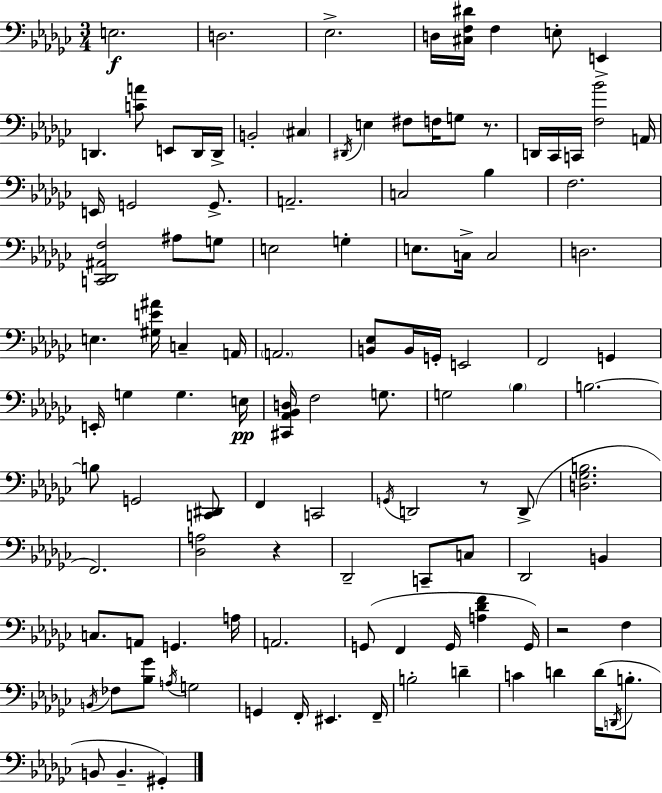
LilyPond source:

{
  \clef bass
  \numericTimeSignature
  \time 3/4
  \key ees \minor
  e2.\f | d2. | ees2.-> | d16 <cis f dis'>16 f4 e8-. e,4-> | \break d,4. <c' a'>8 e,8 d,16 d,16-> | b,2-. \parenthesize cis4 | \acciaccatura { dis,16 } e4 fis8 f16 g8 r8. | d,16 ces,16 c,16 <f bes'>2 a,16 | \break e,16 g,2 g,8.-> | a,2.-- | c2 bes4 | f2. | \break <c, des, ais, f>2 ais8 g8 | e2 g4-. | e8. c16-> c2 | d2. | \break e4. <gis e' ais'>16 c4-- a,16 | \parenthesize a,2. | <b, ees>8 b,16 g,16-. e,2 | f,2 g,4 | \break e,16-. g4 g4. e16\pp | <cis, aes, bes, d>16 f2 g8. | g2 \parenthesize bes4 | b2.~ | \break b8 g,2 <c, dis,>8 | f,4 c,2 | \acciaccatura { g,16 } d,2 r8 d,8->( | <d ges b>2. | \break f,2.) | <des a>2 r4 | des,2-- c,8-- c8 | des,2 b,4 | \break c8. a,8 g,4. a16 | a,2. | g,8( f,4 g,16 <a des' f'>4 g,16) | r2 f4 | \break \acciaccatura { b,16 } fes8 <bes ges'>8 \acciaccatura { a16 } g2 | g,4 f,16-. eis,4. f,16-- | b2-. d'4-- | c'4 d'4 d'16( \acciaccatura { d,16 } b8.-. | \break b,8 b,4.-- gis,4-.) | \bar "|."
}